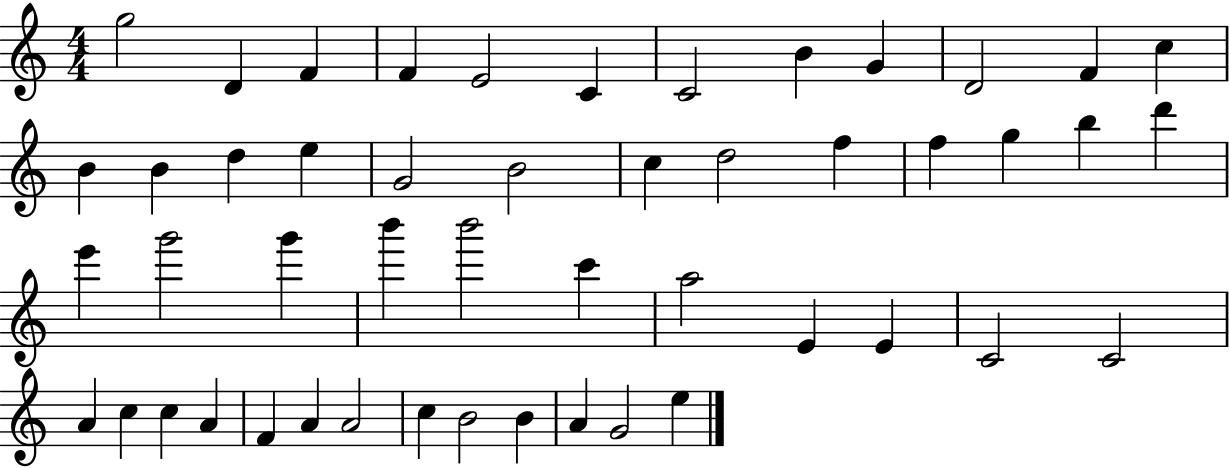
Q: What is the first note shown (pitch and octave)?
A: G5